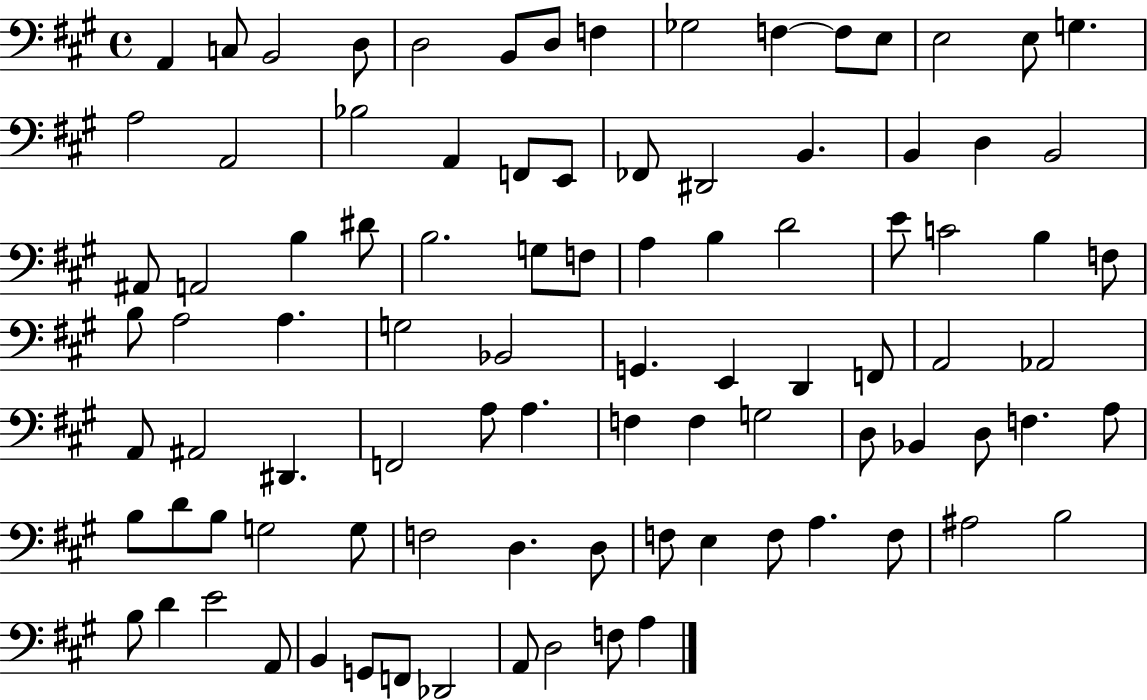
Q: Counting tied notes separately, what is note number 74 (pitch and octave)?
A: D3